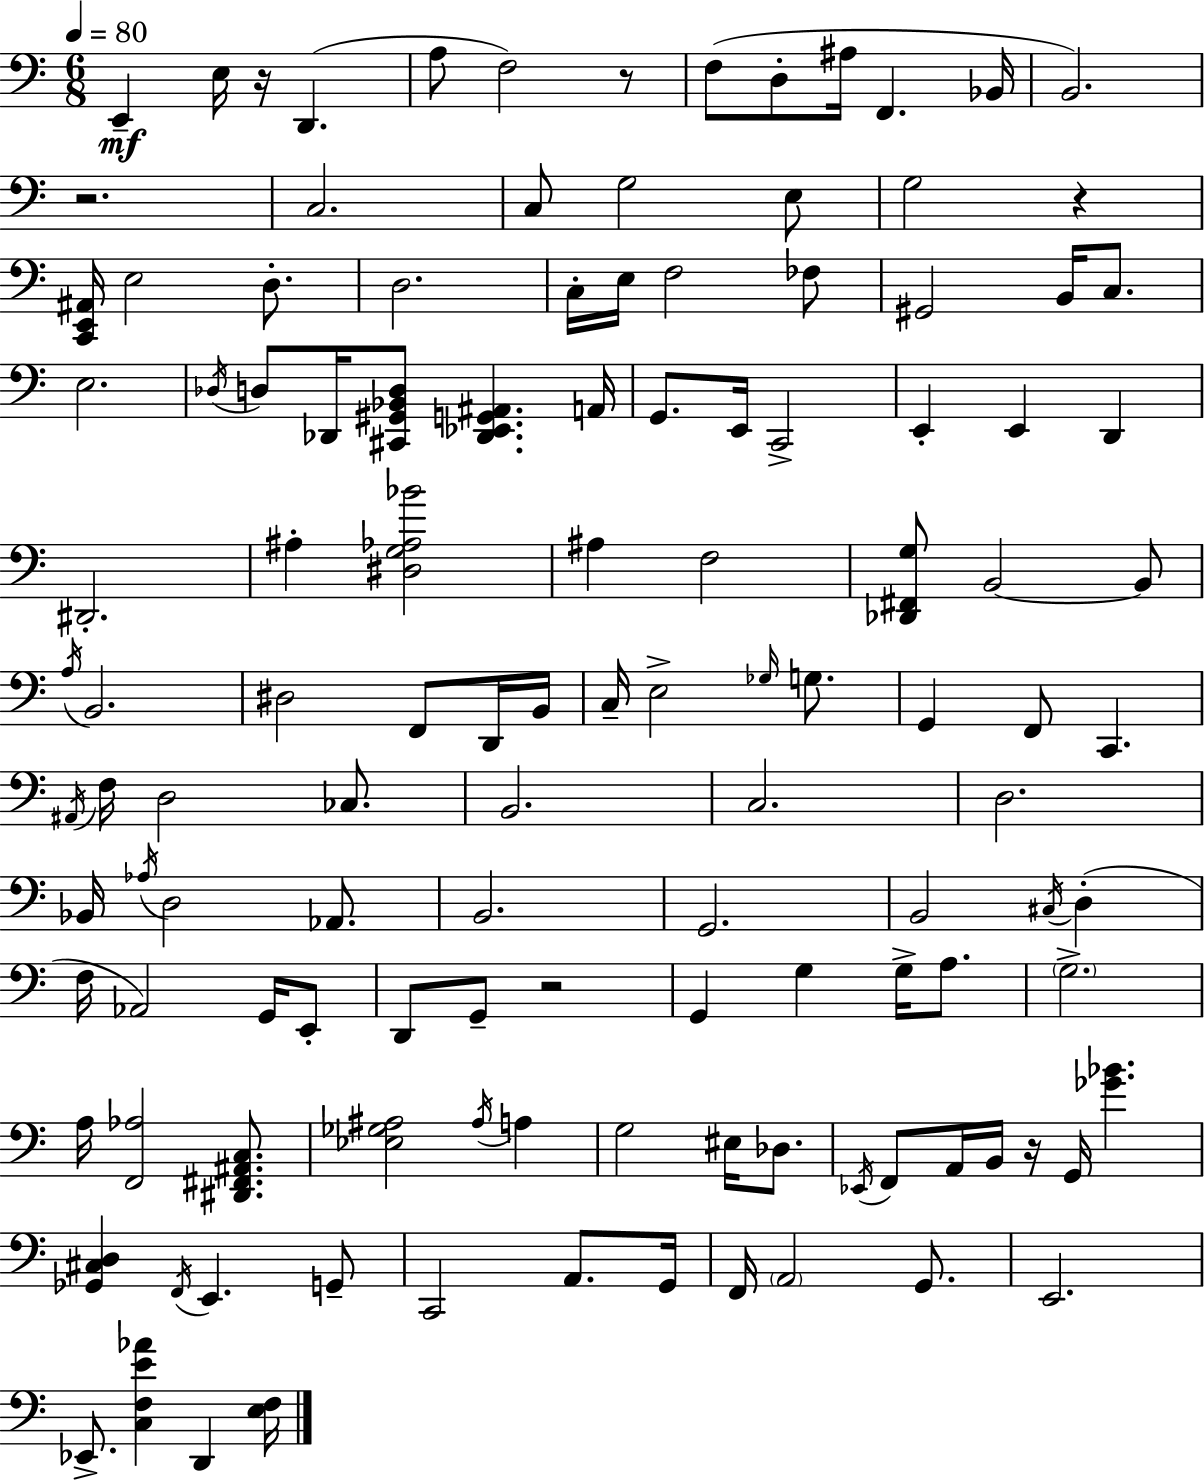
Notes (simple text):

E2/q E3/s R/s D2/q. A3/e F3/h R/e F3/e D3/e A#3/s F2/q. Bb2/s B2/h. R/h. C3/h. C3/e G3/h E3/e G3/h R/q [C2,E2,A#2]/s E3/h D3/e. D3/h. C3/s E3/s F3/h Fb3/e G#2/h B2/s C3/e. E3/h. {Db3/s} D3/e Db2/s [C#2,G#2,Bb2,D3]/e [Db2,Eb2,G2,A#2]/q. A2/s G2/e. E2/s C2/h E2/q E2/q D2/q D#2/h. A#3/q [D#3,G3,Ab3,Bb4]/h A#3/q F3/h [Db2,F#2,G3]/e B2/h B2/e {A3/s} B2/h. D#3/h F2/e D2/s B2/s C3/s E3/h {Gb3/s} G3/e. G2/q F2/e C2/q. {A#2/s} F3/s D3/h Cb3/e. B2/h. C3/h. D3/h. Bb2/s {Ab3/s} D3/h Ab2/e. B2/h. G2/h. B2/h {C#3/s} D3/q F3/s Ab2/h G2/s E2/e D2/e G2/e R/h G2/q G3/q G3/s A3/e. G3/h. A3/s [F2,Ab3]/h [D#2,F#2,A#2,C3]/e. [Eb3,Gb3,A#3]/h {A#3/s} A3/q G3/h E#3/s Db3/e. {Eb2/s} F2/e A2/s B2/s R/s G2/s [Gb4,Bb4]/q. [Gb2,C#3,D3]/q {F2/s} E2/q. G2/e C2/h A2/e. G2/s F2/s A2/h G2/e. E2/h. Eb2/e. [C3,F3,E4,Ab4]/q D2/q [E3,F3]/s